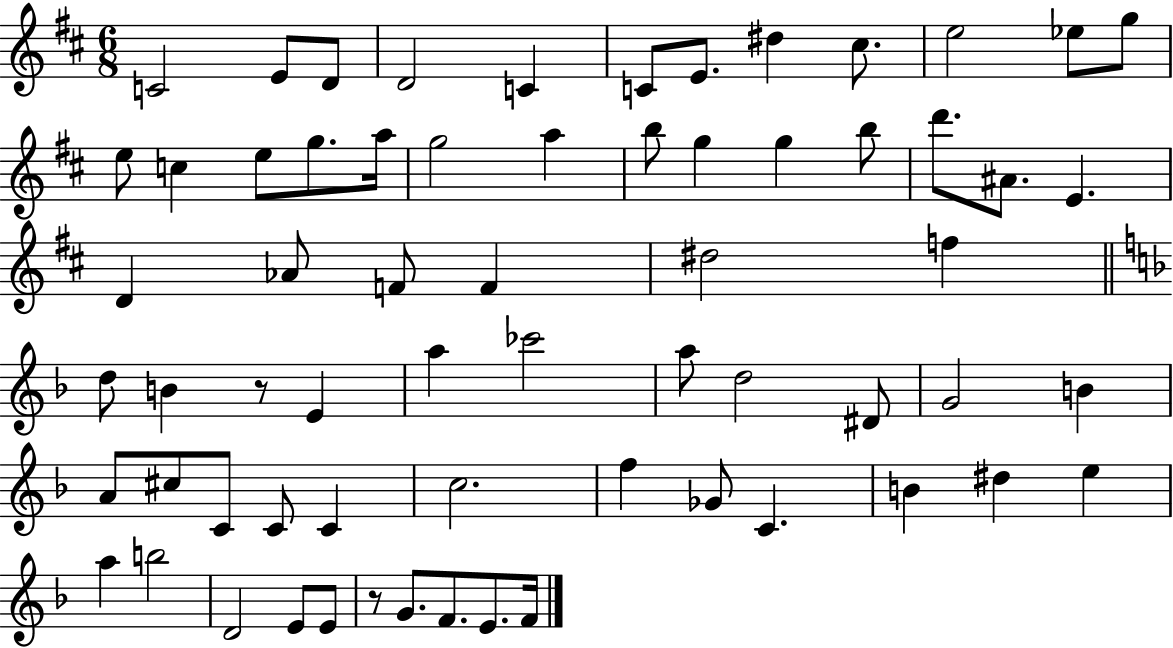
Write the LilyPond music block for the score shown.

{
  \clef treble
  \numericTimeSignature
  \time 6/8
  \key d \major
  c'2 e'8 d'8 | d'2 c'4 | c'8 e'8. dis''4 cis''8. | e''2 ees''8 g''8 | \break e''8 c''4 e''8 g''8. a''16 | g''2 a''4 | b''8 g''4 g''4 b''8 | d'''8. ais'8. e'4. | \break d'4 aes'8 f'8 f'4 | dis''2 f''4 | \bar "||" \break \key f \major d''8 b'4 r8 e'4 | a''4 ces'''2 | a''8 d''2 dis'8 | g'2 b'4 | \break a'8 cis''8 c'8 c'8 c'4 | c''2. | f''4 ges'8 c'4. | b'4 dis''4 e''4 | \break a''4 b''2 | d'2 e'8 e'8 | r8 g'8. f'8. e'8. f'16 | \bar "|."
}